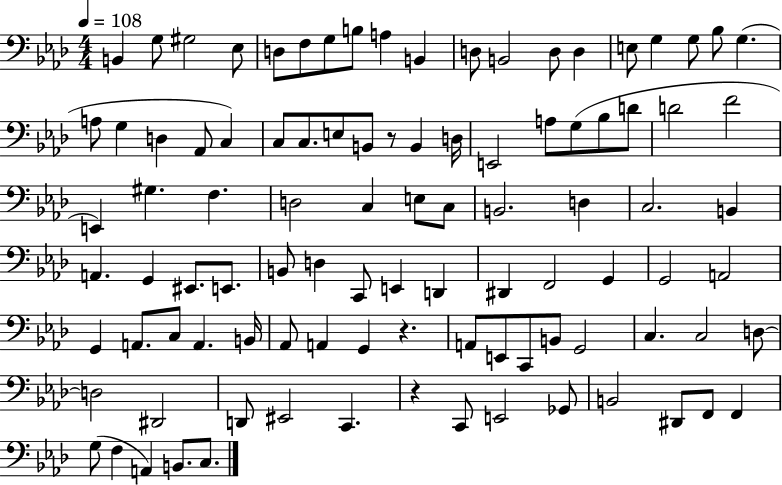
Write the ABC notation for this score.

X:1
T:
M:4/4
L:1/8
Q:1/4=108
K:Ab clef=bass
=B,,2 G, ^G,4 E, | =D, F, G, =B, =A,2 =B,,2 | =D, =B,,4 =D, =D,2 | =E, G,2 G, B, (G,3 |
=A, G,2 =D,2 _A,, C,2) | C, C,3/2 =E, =B,, z =B,,2 =D,/2 | =E,,4 =A, (G, B, =D | =D4 F4 |
=E,,2) ^G,3 F,3 | =D,4 C,2 =E, C, | =B,,6 =D,2 | C,6 =B,,2 |
=A,,3 G,,2 ^E,,3/2 =E,,3/2 | =B,, =D,2 C,, =E,,2 =D,,2 | ^D,,2 F,,4 G,,2 | G,,4 =A,,4 |
G,,2 =A,,3/2 C, =A,,3 =B,,/2 | A,, =A,,2 G,,2 z3 | =A,, =E,, C,, =B,, G,,4 | C,3 C,4 =D,- |
=D,4 ^D,,4 | =D,, ^E,,4 C,,3 | z2 C,, =E,,4 _G,, | =B,,4 ^D,, F,, F,,2 |
(G, F,2 =A,,2) =B,,3/2 C,3/2 |]